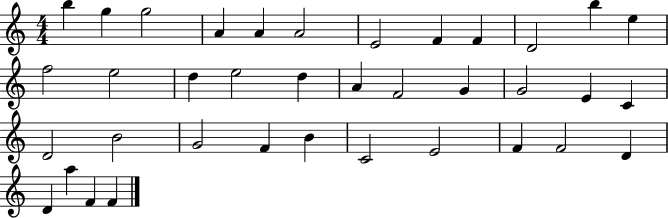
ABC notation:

X:1
T:
M:4/4
L:1/8
K:C
b2 g2 g4 | A2 A2 A4 | E4 F2 F2 | D4 b2 e2 |
f4 e4 | d2 e4 d2 | A2 F4 G2 | G4 E2 C2 |
D4 B4 | G4 F2 B2 | C4 E4 | F2 F4 D2 |
D2 a2 F2 F2 |]